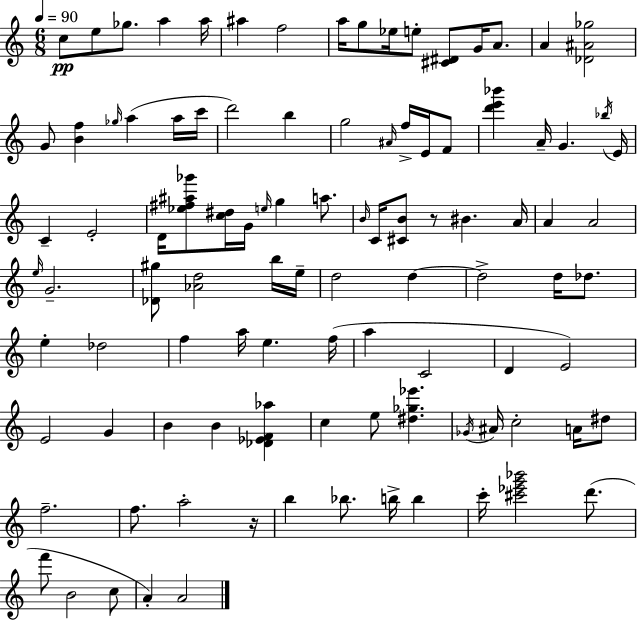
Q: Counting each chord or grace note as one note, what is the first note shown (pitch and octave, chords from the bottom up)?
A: C5